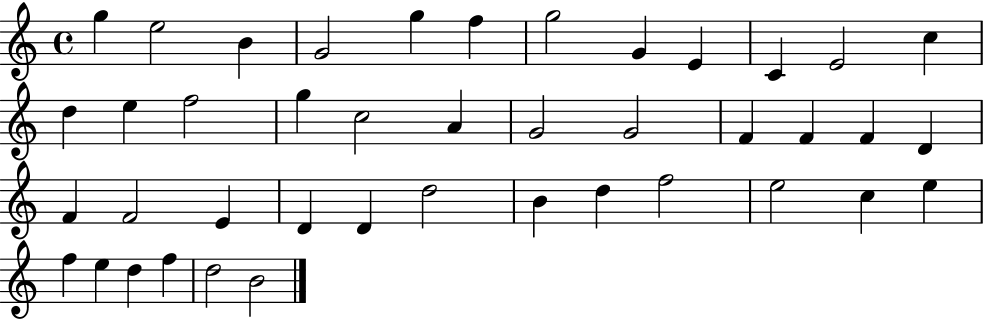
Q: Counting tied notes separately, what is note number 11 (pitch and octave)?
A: E4